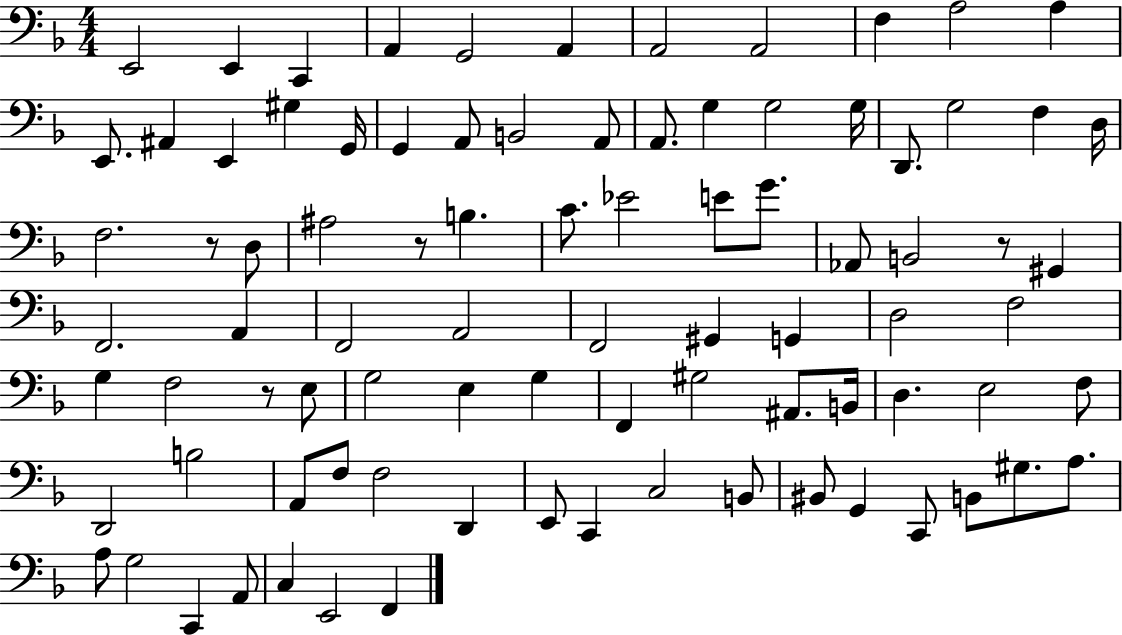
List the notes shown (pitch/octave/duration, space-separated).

E2/h E2/q C2/q A2/q G2/h A2/q A2/h A2/h F3/q A3/h A3/q E2/e. A#2/q E2/q G#3/q G2/s G2/q A2/e B2/h A2/e A2/e. G3/q G3/h G3/s D2/e. G3/h F3/q D3/s F3/h. R/e D3/e A#3/h R/e B3/q. C4/e. Eb4/h E4/e G4/e. Ab2/e B2/h R/e G#2/q F2/h. A2/q F2/h A2/h F2/h G#2/q G2/q D3/h F3/h G3/q F3/h R/e E3/e G3/h E3/q G3/q F2/q G#3/h A#2/e. B2/s D3/q. E3/h F3/e D2/h B3/h A2/e F3/e F3/h D2/q E2/e C2/q C3/h B2/e B#2/e G2/q C2/e B2/e G#3/e. A3/e. A3/e G3/h C2/q A2/e C3/q E2/h F2/q